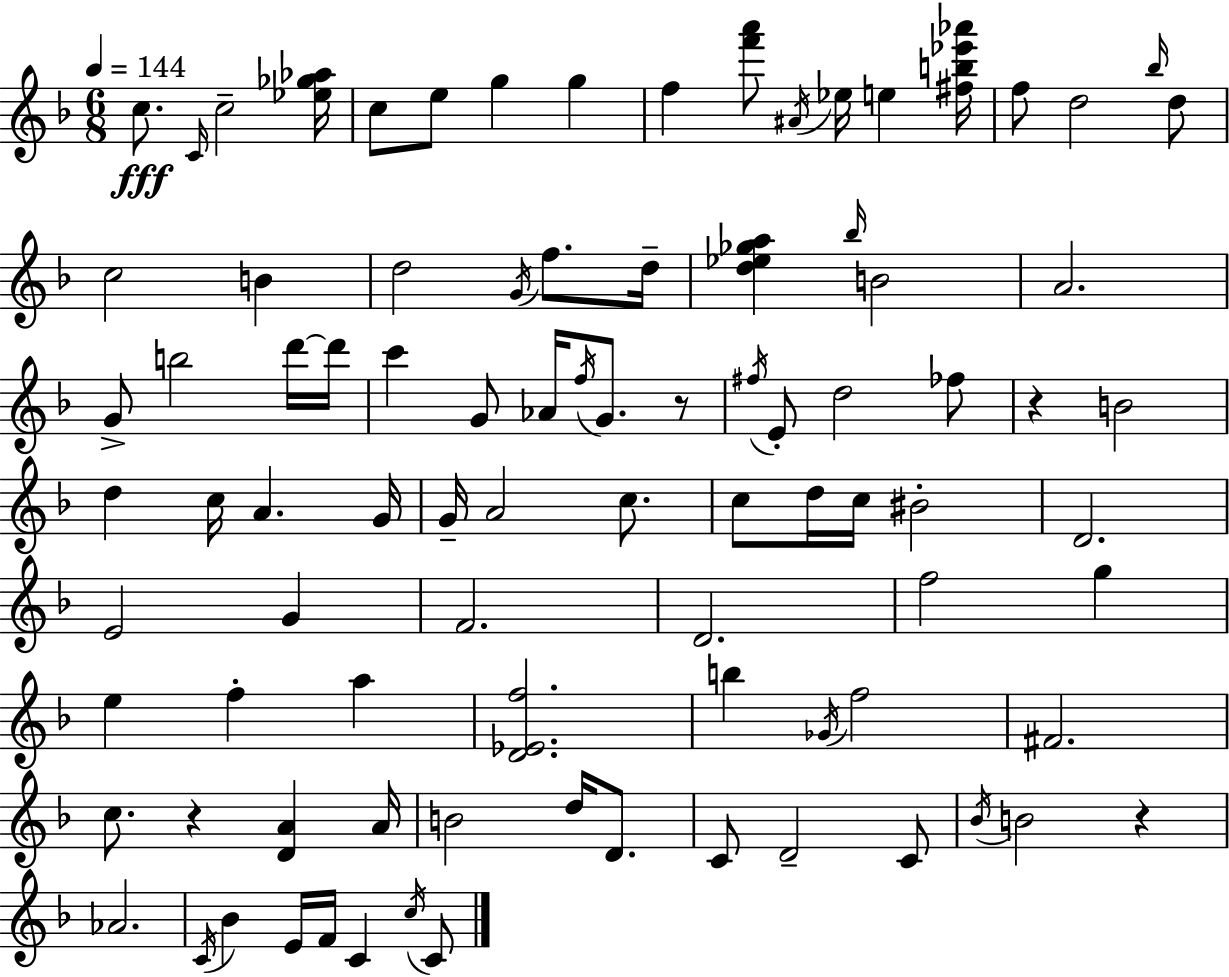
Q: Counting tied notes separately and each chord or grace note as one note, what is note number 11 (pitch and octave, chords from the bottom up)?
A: A#4